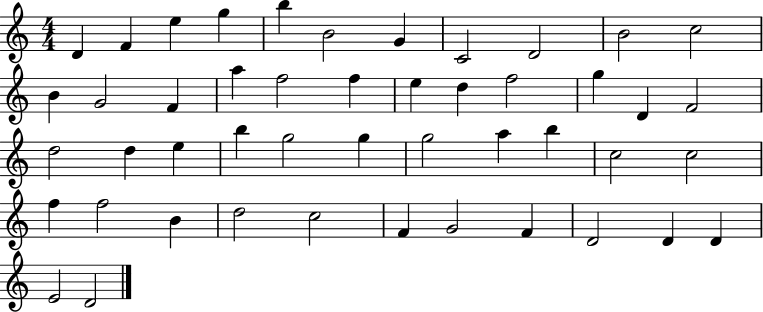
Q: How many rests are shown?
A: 0